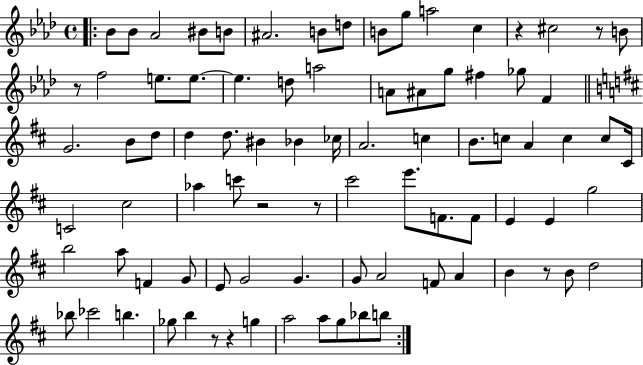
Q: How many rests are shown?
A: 8